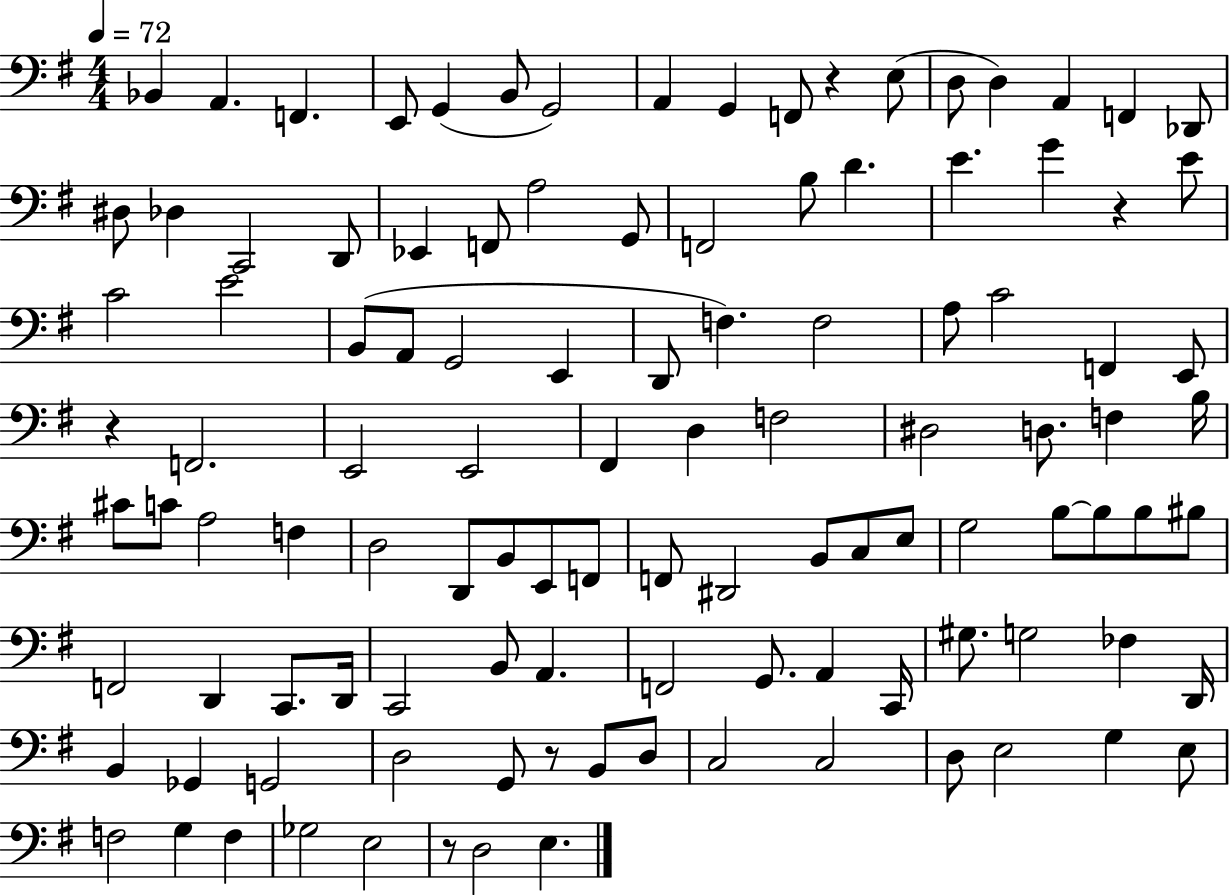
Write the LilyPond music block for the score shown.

{
  \clef bass
  \numericTimeSignature
  \time 4/4
  \key g \major
  \tempo 4 = 72
  bes,4 a,4. f,4. | e,8 g,4( b,8 g,2) | a,4 g,4 f,8 r4 e8( | d8 d4) a,4 f,4 des,8 | \break dis8 des4 c,2 d,8 | ees,4 f,8 a2 g,8 | f,2 b8 d'4. | e'4. g'4 r4 e'8 | \break c'2 e'2 | b,8( a,8 g,2 e,4 | d,8 f4.) f2 | a8 c'2 f,4 e,8 | \break r4 f,2. | e,2 e,2 | fis,4 d4 f2 | dis2 d8. f4 b16 | \break cis'8 c'8 a2 f4 | d2 d,8 b,8 e,8 f,8 | f,8 dis,2 b,8 c8 e8 | g2 b8~ b8 b8 bis8 | \break f,2 d,4 c,8. d,16 | c,2 b,8 a,4. | f,2 g,8. a,4 c,16 | gis8. g2 fes4 d,16 | \break b,4 ges,4 g,2 | d2 g,8 r8 b,8 d8 | c2 c2 | d8 e2 g4 e8 | \break f2 g4 f4 | ges2 e2 | r8 d2 e4. | \bar "|."
}